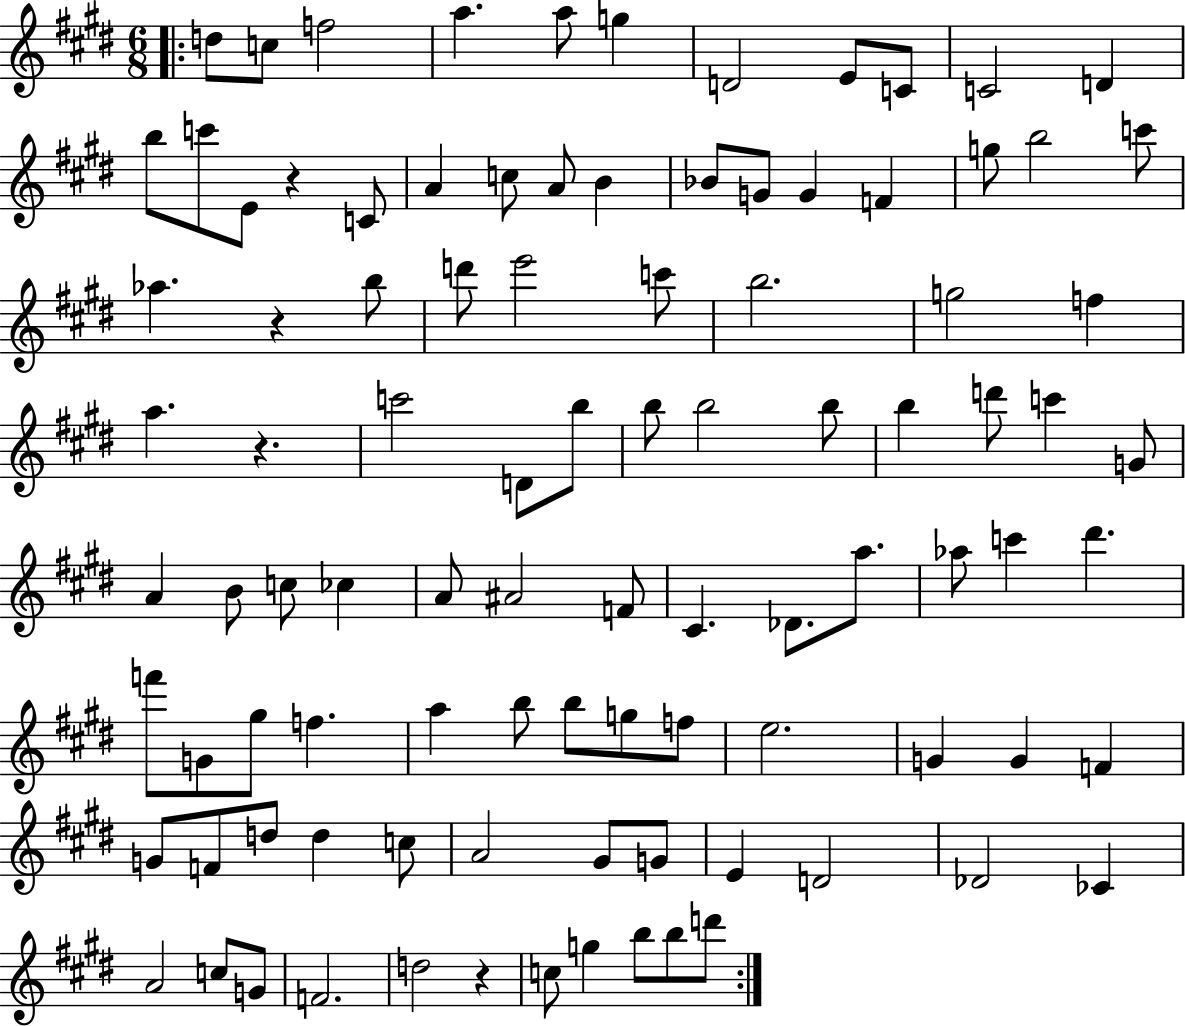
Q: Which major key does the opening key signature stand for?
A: E major